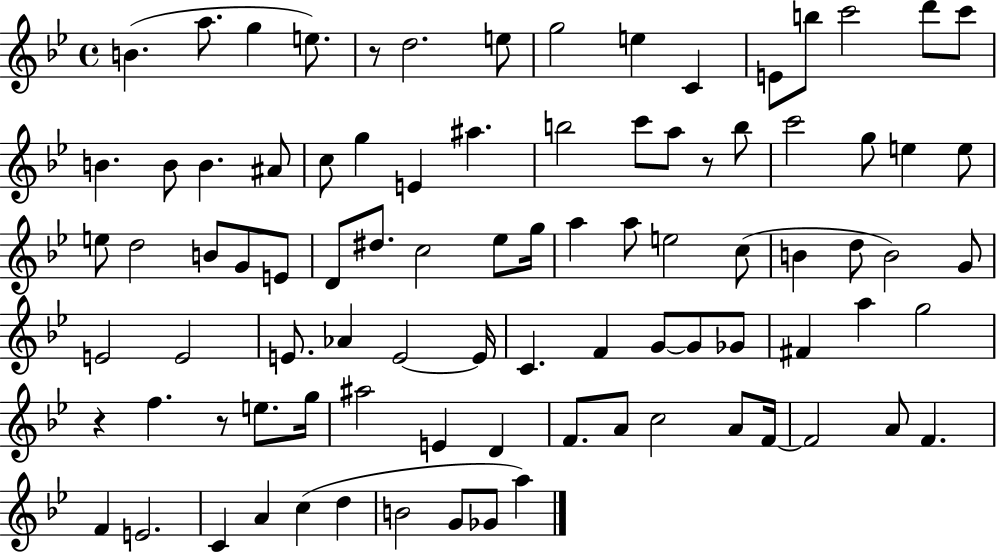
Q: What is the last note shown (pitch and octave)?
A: A5